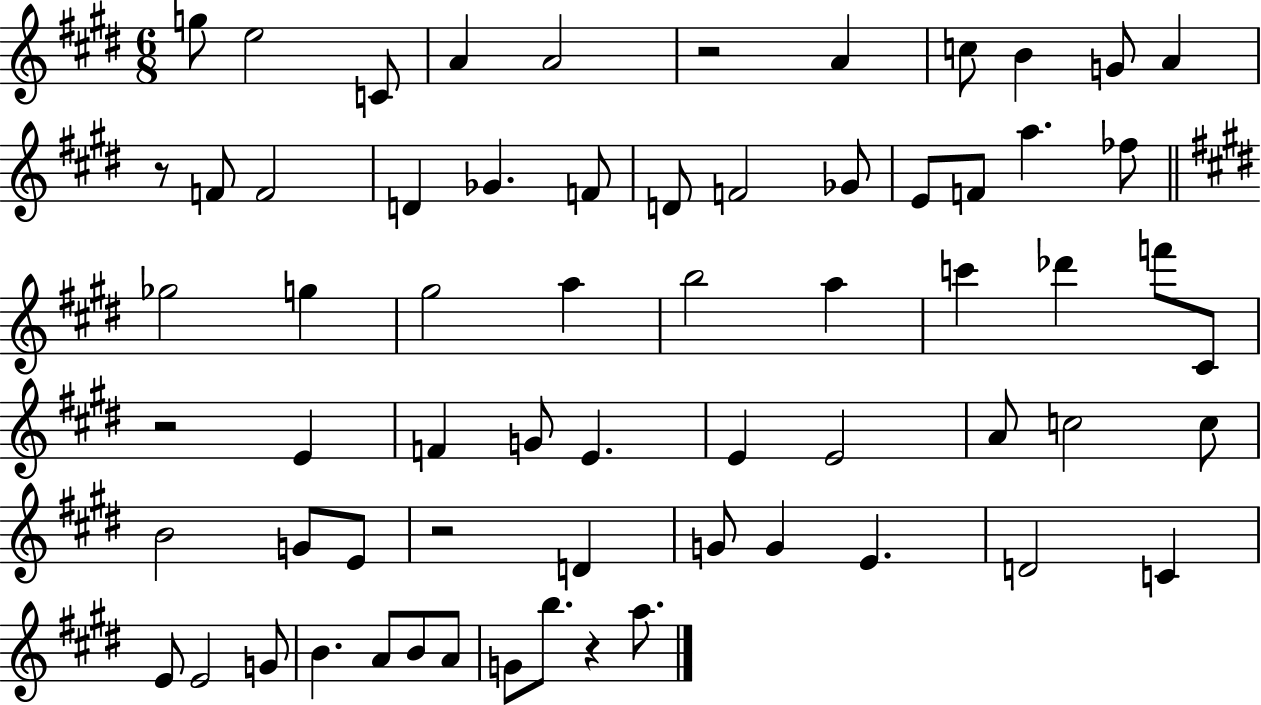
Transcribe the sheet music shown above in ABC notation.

X:1
T:
M:6/8
L:1/8
K:E
=g e4 =C | A2 A4 | z4 A2 | =c B2 =G A2 |
z =F =F4 | =D2 _G3 =F | =D =F4 _G | E =F a3 _f ||
K:E
_g4 =g2 | g4 a2 | b4 a2 | =c'2 _d'2 =f' ^C |
z4 E2 | =F2 =G E3 | E2 E4 | A =c4 =c |
B4 =G E | z4 =D2 | =G =G2 E3 | =D4 =C2 |
E E4 =G | B3 A B A | =G b3/2 z2 a3/2 |]